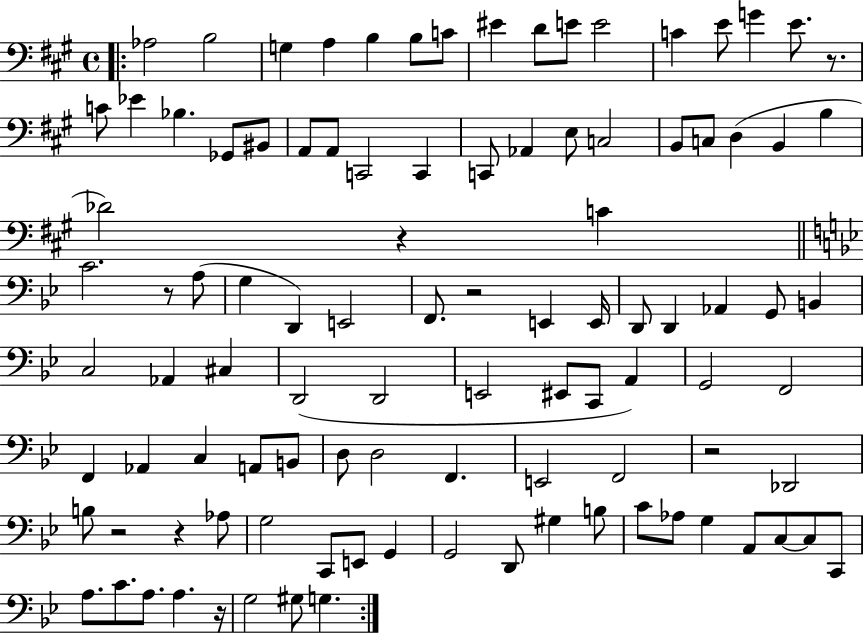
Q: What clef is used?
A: bass